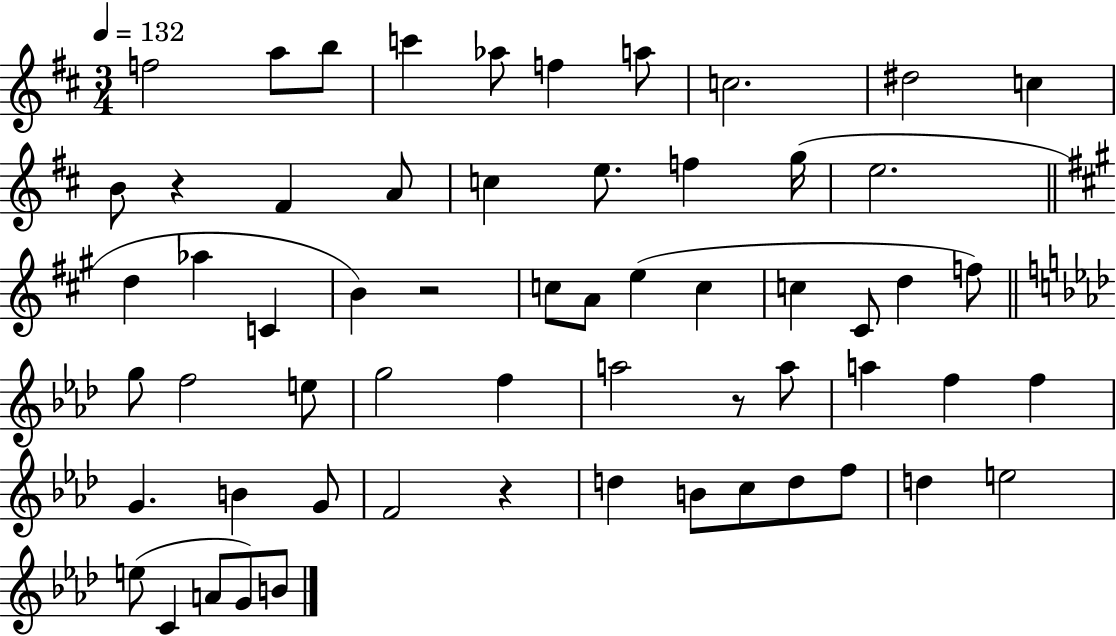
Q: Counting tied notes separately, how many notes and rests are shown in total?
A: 60